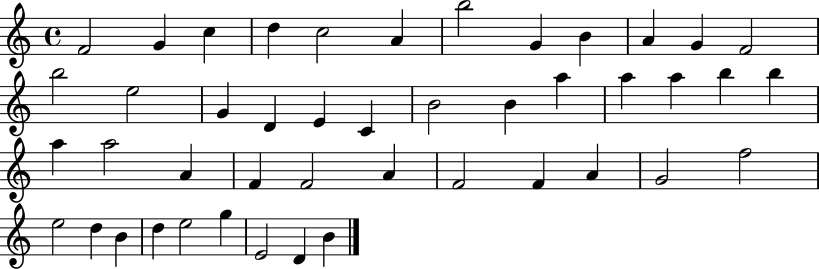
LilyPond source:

{
  \clef treble
  \time 4/4
  \defaultTimeSignature
  \key c \major
  f'2 g'4 c''4 | d''4 c''2 a'4 | b''2 g'4 b'4 | a'4 g'4 f'2 | \break b''2 e''2 | g'4 d'4 e'4 c'4 | b'2 b'4 a''4 | a''4 a''4 b''4 b''4 | \break a''4 a''2 a'4 | f'4 f'2 a'4 | f'2 f'4 a'4 | g'2 f''2 | \break e''2 d''4 b'4 | d''4 e''2 g''4 | e'2 d'4 b'4 | \bar "|."
}